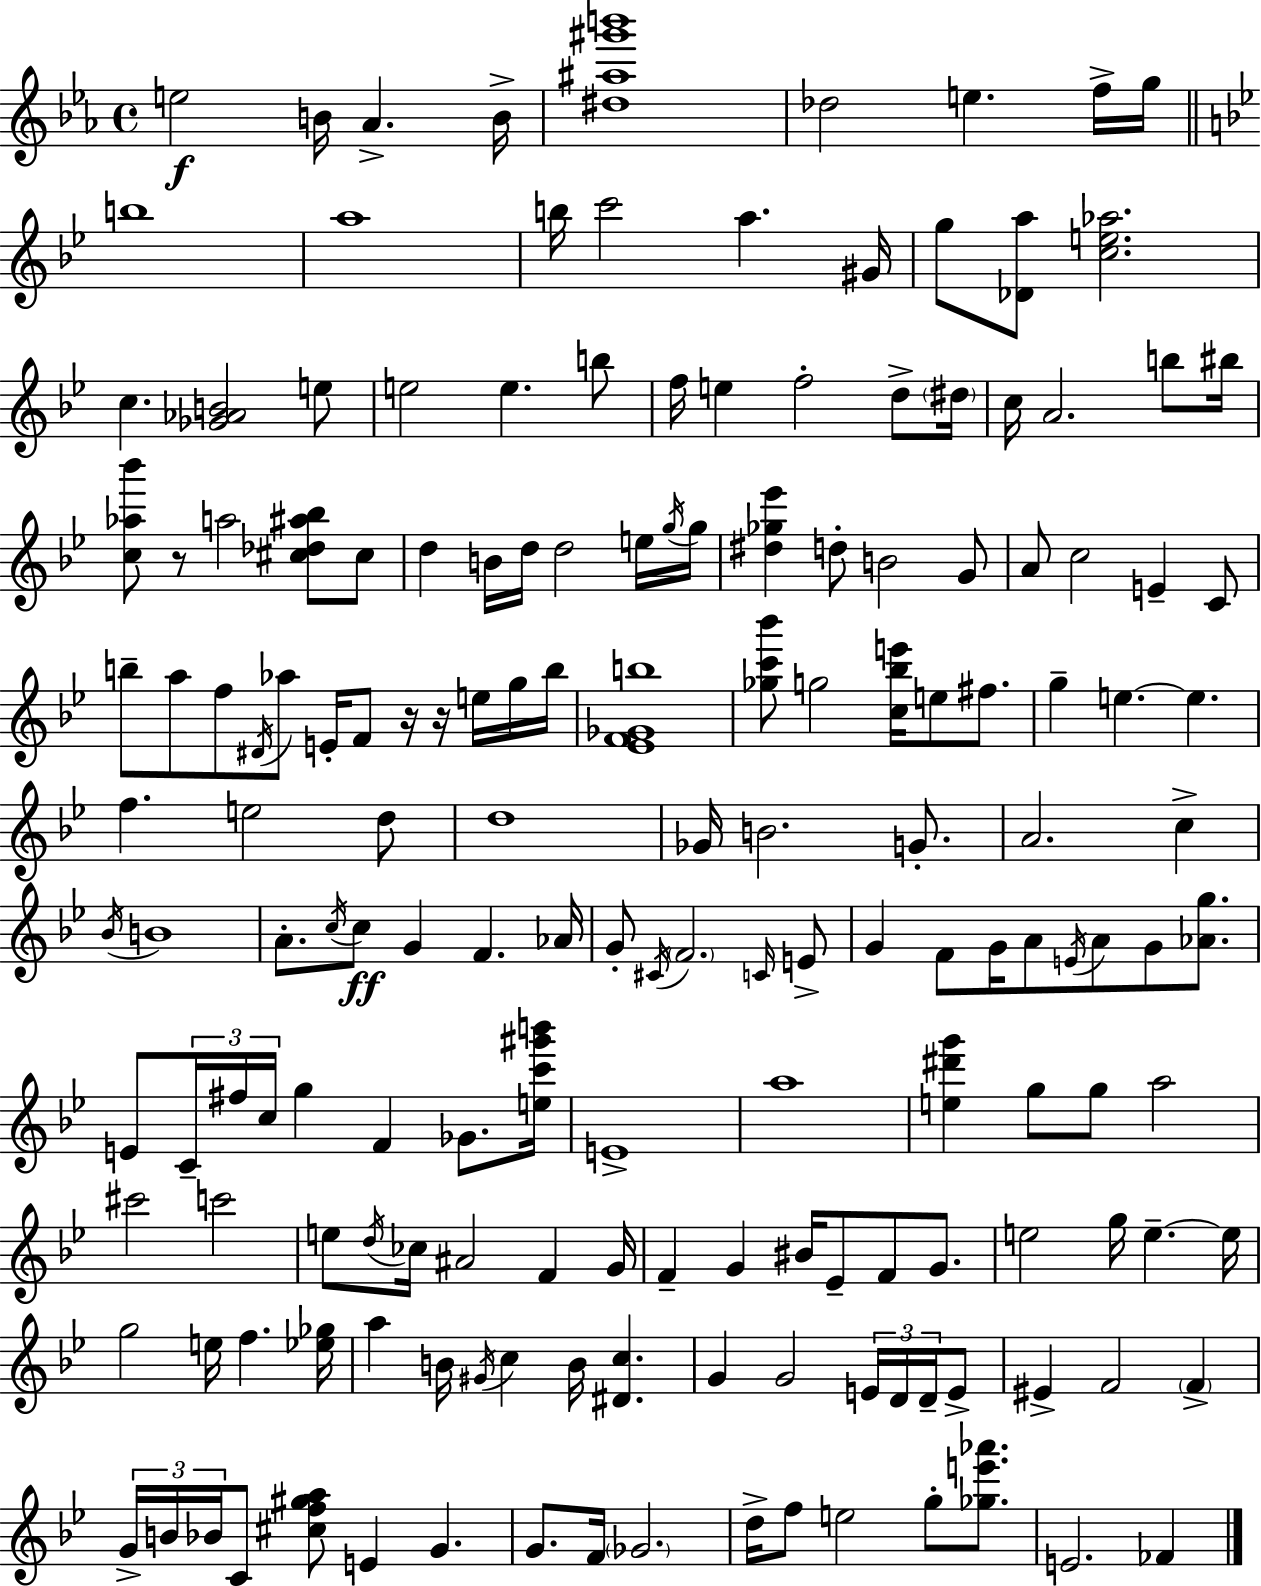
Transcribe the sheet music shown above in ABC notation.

X:1
T:
M:C
L:1/8
K:Eb
!f!=e4 =B/2 !accent!A3 !accent!=B/2 | [^d^a^g'=b']8 | _d4 =e3 !accent!f/2 g/2 ||
K:Bb
=b8 | a8 | =b/2 c'4 a3 ^G/2 | g [_Da] [c=e_a]6 |
c3 [_G_A=B]4 =e | =e4 =e3 =b | f/2 =e2 .f4 !accent!d ^d/2 | c/2 A6 =b ^b/2 |
[c_ab'] z =a4 [^c_d^ab] ^c | d2 =B/2 d/2 d4 =e/2 {/g/2} g/2 | [^d_ge']2 .=d =B4 =G | A c4 !tenuto!=E2 C |
!tenuto!=b a f {/^D/2} _a .=E/2 F z/2 z/2 =e/2 g/2 =b/2 | [EF_G=b]8 | [_gc'b'] =g4 [cb=e']/2 =e ^f3/2 | !tenuto!g2 =e3- =e3 |
f3 =e4 d | d8 | _G/2 =B6 .=G3/2 | A6 !accent!c2 |
{/B/2} =B8 | .A3/2 {/c/2} !ff!c G2 F3 _A/2 | .G {/^C/2} F6 {=C/2} !accent!=E | G2 F G/2 A {/=E/2} A G [_Ag]3/2 |
=E (3!tenuto!C/2 ^f/2 c/2 g2 =F2 _G3/2 [=ec'^g'=b']/2 | !accent!=E8 | a8 | [=e^d'g']2 g g a4 |
^c'4 =c'4 | =e {/d/2} _c/2 ^A4 F2 G/2 | !tenuto!F2 G2 ^B/2 !tenuto!E F G3/2 | =e4 g/2 !tenuto!=e3- =e/2 |
g4 =e/2 f3 [_e_g]/2 | a2 =B/2 {/^G/2} c2 =B/2 [^Dc]3 | G2 G4 (3=E/2 D/2 !tenuto!D/2 !accent!=E | !accent!^E2 F4 !accent!F2 |
(3!accent!G/2 =B/2 _B/2 C [^cf^ga] =E2 =G3 | G3/2 F/2 _G6 | !accent!d/2 f =e4 .g [_g=e'_a']3/2 | =E6 _F2 |]